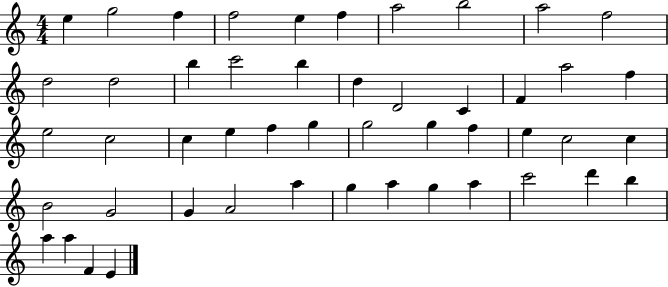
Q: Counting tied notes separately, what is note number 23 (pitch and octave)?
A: C5